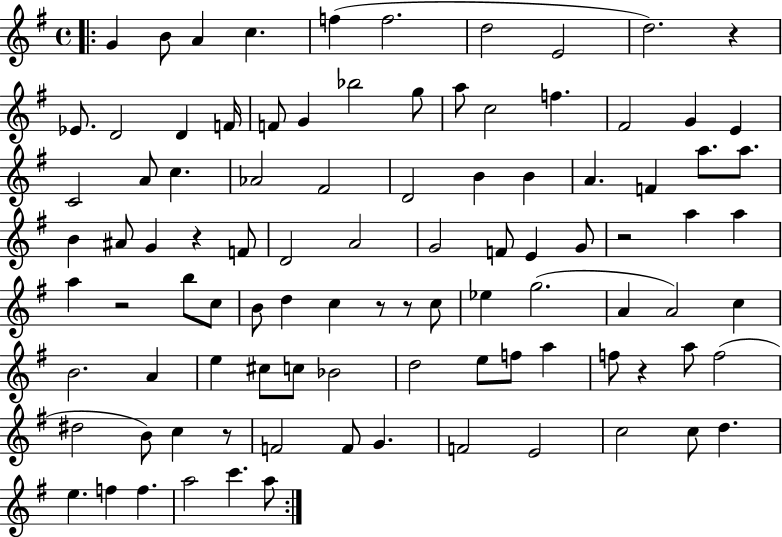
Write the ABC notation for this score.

X:1
T:
M:C
L:1/8
K:G
|: G2 B A2 c3 | (=f2 =f6 | d4 E4 | d6) z2 |
_E3/2 D4 D2 =F/2 | =F G2 _b4 g | a c4 =f3 | F4 G2 E2 |
C4 A c3 | _A4 F4 | D4 B2 B2 | A3 =F2 a3/2 a3/2 |
B2 ^A G2 z2 =F | D4 A4 | G4 =F E2 G | z4 a2 a2 |
a2 z4 b c | B d2 c2 z z c | _e2 (g6 | A2 A4) c2 |
B6 A2 | e2 ^c =c _B4 | d4 e =f a2 | =f z2 a (=f4 |
^d4 B) c2 z | =F4 =F G3 | =F4 E4 | c4 c d3 |
e3 =f2 =f3 | a4 c'3 a :|